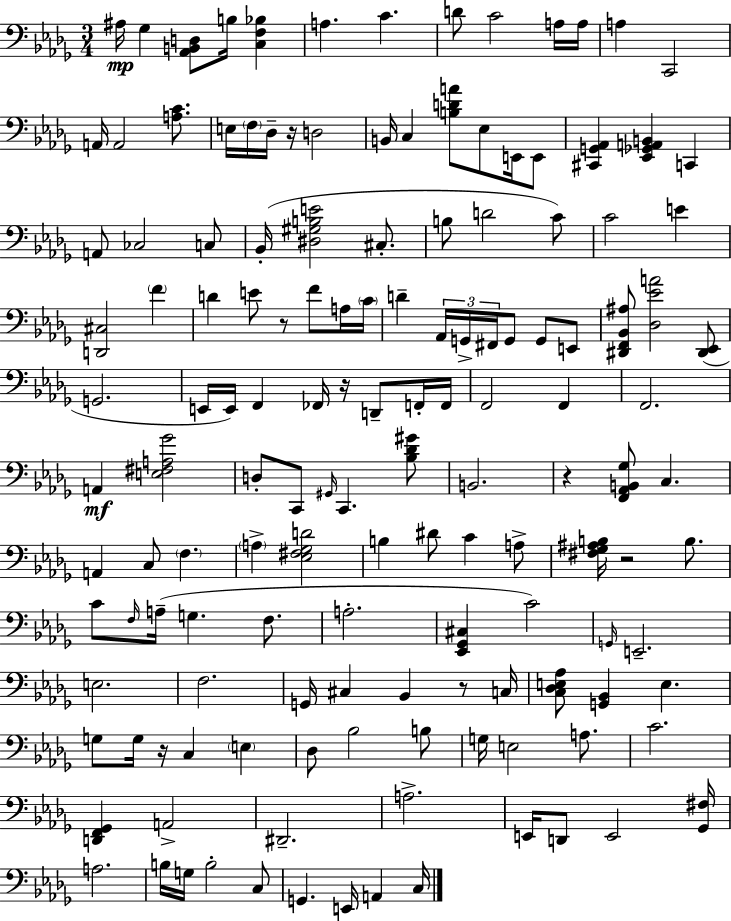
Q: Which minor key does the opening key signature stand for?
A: Bb minor